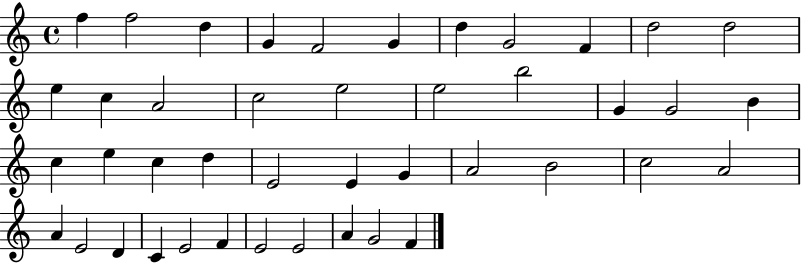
F5/q F5/h D5/q G4/q F4/h G4/q D5/q G4/h F4/q D5/h D5/h E5/q C5/q A4/h C5/h E5/h E5/h B5/h G4/q G4/h B4/q C5/q E5/q C5/q D5/q E4/h E4/q G4/q A4/h B4/h C5/h A4/h A4/q E4/h D4/q C4/q E4/h F4/q E4/h E4/h A4/q G4/h F4/q